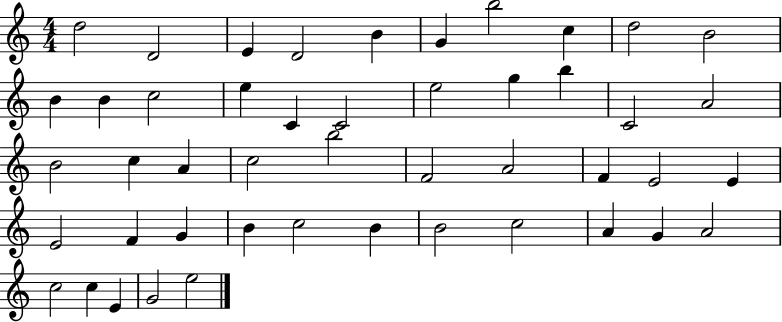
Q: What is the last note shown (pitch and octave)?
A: E5